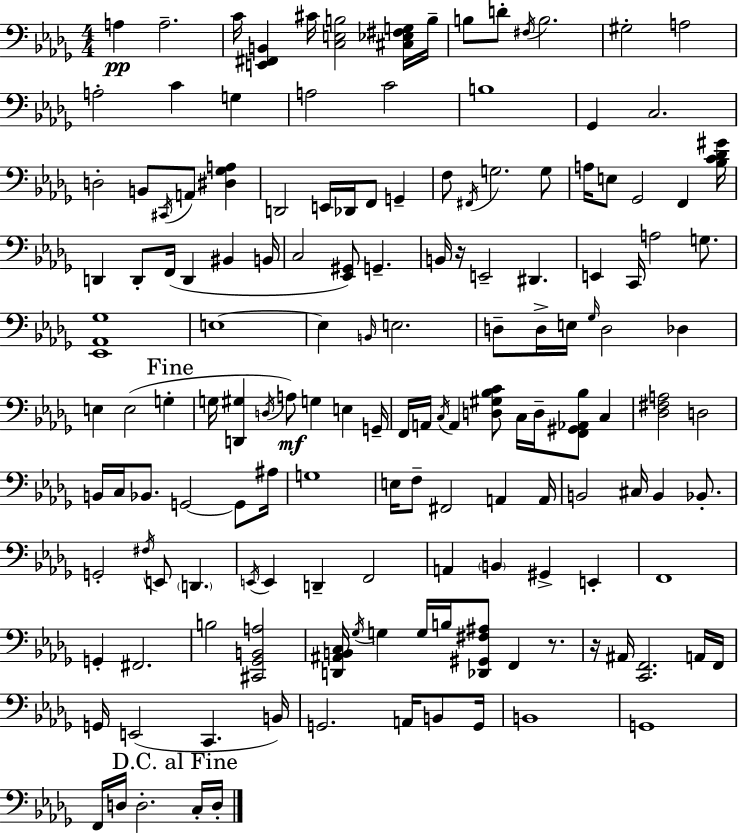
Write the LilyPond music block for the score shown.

{
  \clef bass
  \numericTimeSignature
  \time 4/4
  \key bes \minor
  a4\pp a2.-- | c'16 <e, fis, b,>4 cis'16 <c e b>2 <cis ees fis g>16 b16-- | b8 d'8-. \acciaccatura { fis16 } b2. | gis2-. a2 | \break a2-. c'4 g4 | a2 c'2 | b1 | ges,4 c2. | \break d2-. b,8 \acciaccatura { cis,16 } a,8 <dis ges a>4 | d,2 e,16 des,16 f,8 g,4-- | f8 \acciaccatura { fis,16 } g2. g8 | a16 e8 ges,2 f,4 <bes c' des' gis'>16 | \break d,4 d,8-. f,16( d,4 bis,4 b,16 | c2 <ees, gis,>8) g,4.-- | b,16 r16 e,2-- dis,4. | e,4 c,16 a2 g8. | \break <ees, aes, ges>1 | e1~ | e4 \grace { b,16 } e2. | d8-- d16-> e16 \grace { ges16 } d2 des4 | \break e4 e2( g4-. | \once \override Score.RehearsalMark.break-visibility = #begin-of-line-invisible \once \override Score.RehearsalMark.self-alignment-X = #RIGHT \mark "Fine" g16 <d, gis>4 \acciaccatura { d16 } a8\mf) g4 e4 g,16-- | f,16 a,16 \acciaccatura { c16 } a,4 <d gis bes c'>8 c16 d16-- <f, gis, aes, bes>8 c4 | <des fis a>2 d2 | \break b,16 c16 bes,8. g,2~ g,8 ais16 | g1 | e16 f8-- fis,2 a,4 a,16 | b,2 cis16 b,4 bes,8.-. | \break g,2-. \acciaccatura { fis16 } e,8 \parenthesize d,4. | \acciaccatura { e,16 } e,4 d,4-- f,2 | a,4 \parenthesize b,4 gis,4-> e,4-. | f,1 | \break g,4-. fis,2. | b2 <cis, ges, b, a>2 | <d, ais, b, c>16 \acciaccatura { ges16 } g4 g16 b16 <des, gis, fis ais>8 f,4 r8. | r16 ais,16 <c, f,>2. a,16 f,16 | \break g,16 e,2( c,4. b,16) | g,2. a,16 b,8 g,16 | b,1 | g,1 | \break f,16 d16 d2.-. c16-. d16-. | \once \override Score.RehearsalMark.break-visibility = #begin-of-line-invisible \once \override Score.RehearsalMark.self-alignment-X = #RIGHT \mark "D.C. al Fine" \bar "|."
}